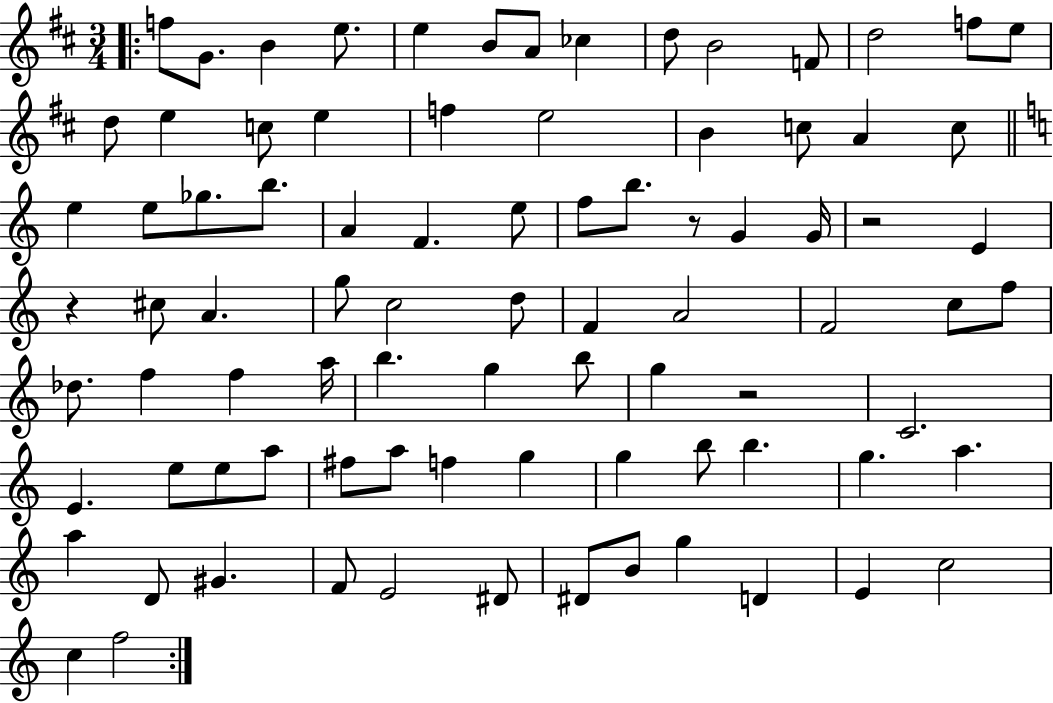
{
  \clef treble
  \numericTimeSignature
  \time 3/4
  \key d \major
  \repeat volta 2 { \bar ".|:" f''8 g'8. b'4 e''8. | e''4 b'8 a'8 ces''4 | d''8 b'2 f'8 | d''2 f''8 e''8 | \break d''8 e''4 c''8 e''4 | f''4 e''2 | b'4 c''8 a'4 c''8 | \bar "||" \break \key c \major e''4 e''8 ges''8. b''8. | a'4 f'4. e''8 | f''8 b''8. r8 g'4 g'16 | r2 e'4 | \break r4 cis''8 a'4. | g''8 c''2 d''8 | f'4 a'2 | f'2 c''8 f''8 | \break des''8. f''4 f''4 a''16 | b''4. g''4 b''8 | g''4 r2 | c'2. | \break e'4. e''8 e''8 a''8 | fis''8 a''8 f''4 g''4 | g''4 b''8 b''4. | g''4. a''4. | \break a''4 d'8 gis'4. | f'8 e'2 dis'8 | dis'8 b'8 g''4 d'4 | e'4 c''2 | \break c''4 f''2 | }
}